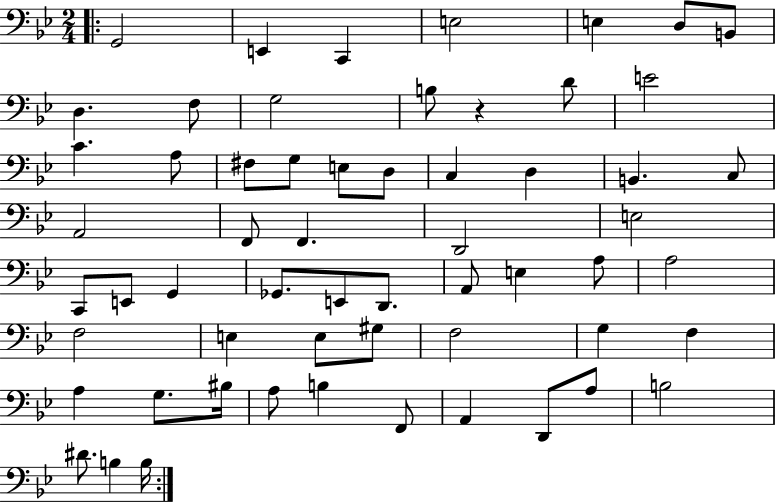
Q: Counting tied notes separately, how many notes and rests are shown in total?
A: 59